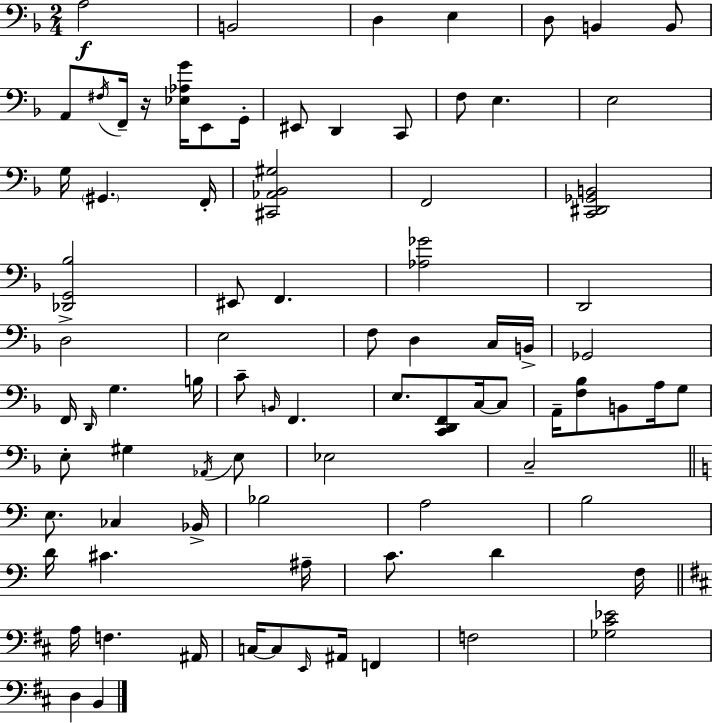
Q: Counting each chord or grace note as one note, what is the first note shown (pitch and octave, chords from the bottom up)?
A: A3